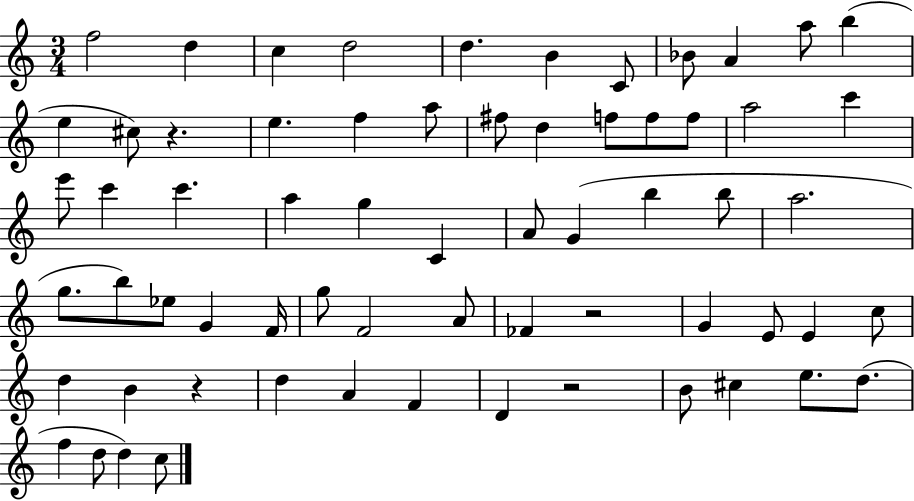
{
  \clef treble
  \numericTimeSignature
  \time 3/4
  \key c \major
  f''2 d''4 | c''4 d''2 | d''4. b'4 c'8 | bes'8 a'4 a''8 b''4( | \break e''4 cis''8) r4. | e''4. f''4 a''8 | fis''8 d''4 f''8 f''8 f''8 | a''2 c'''4 | \break e'''8 c'''4 c'''4. | a''4 g''4 c'4 | a'8 g'4( b''4 b''8 | a''2. | \break g''8. b''8) ees''8 g'4 f'16 | g''8 f'2 a'8 | fes'4 r2 | g'4 e'8 e'4 c''8 | \break d''4 b'4 r4 | d''4 a'4 f'4 | d'4 r2 | b'8 cis''4 e''8. d''8.( | \break f''4 d''8 d''4) c''8 | \bar "|."
}